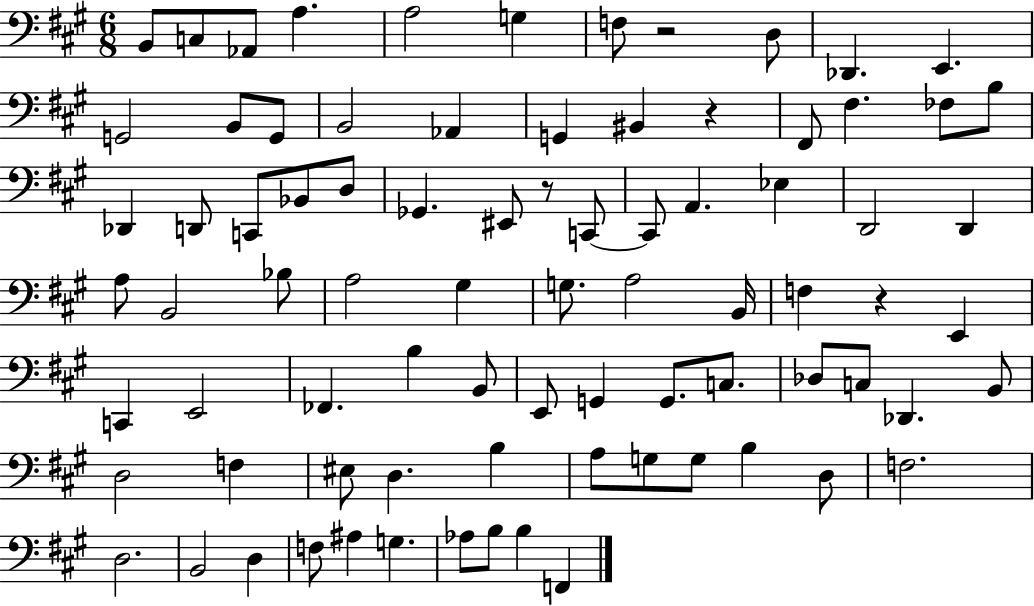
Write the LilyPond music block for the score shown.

{
  \clef bass
  \numericTimeSignature
  \time 6/8
  \key a \major
  b,8 c8 aes,8 a4. | a2 g4 | f8 r2 d8 | des,4. e,4. | \break g,2 b,8 g,8 | b,2 aes,4 | g,4 bis,4 r4 | fis,8 fis4. fes8 b8 | \break des,4 d,8 c,8 bes,8 d8 | ges,4. eis,8 r8 c,8~ | c,8 a,4. ees4 | d,2 d,4 | \break a8 b,2 bes8 | a2 gis4 | g8. a2 b,16 | f4 r4 e,4 | \break c,4 e,2 | fes,4. b4 b,8 | e,8 g,4 g,8. c8. | des8 c8 des,4. b,8 | \break d2 f4 | eis8 d4. b4 | a8 g8 g8 b4 d8 | f2. | \break d2. | b,2 d4 | f8 ais4 g4. | aes8 b8 b4 f,4 | \break \bar "|."
}